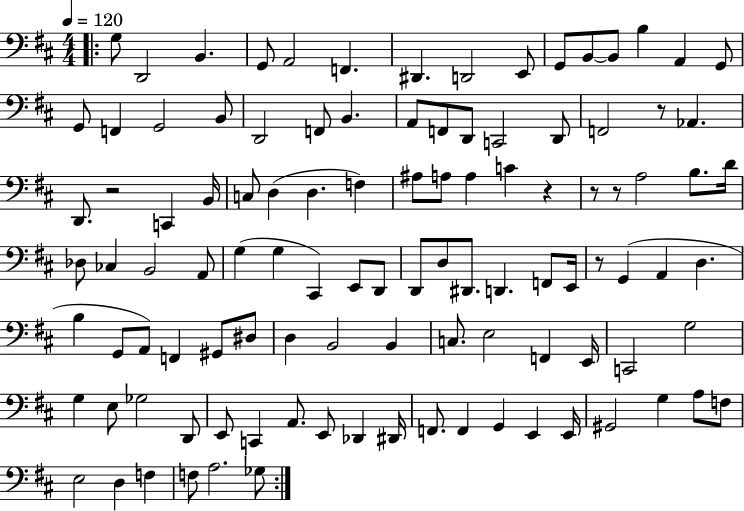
X:1
T:
M:4/4
L:1/8
Q:1/4=120
K:D clef=bass
|: G, D,,4 B,,3 | G,, A,,4 =F,,3 | ^D,,3 =D,,4 E,, | G,, B,,- B,, B,2 A,,2 G,, |
G,, =F,,2 G,,4 B,, | D,,4 =F,, B,,3 | A,, =F,, D,, =C,,4 D,, | =F,,4 z _A,,3 |
D,,3/2 z4 =C,,2 B,,/2 | =C, (D,2 D,3 =F,2) | ^A, =A, =A,2 =C2 z2 | z z A,4 B,3/2 D/2 |
_D, _C,2 B,,4 A,, | (G,2 G,2 C,,2) E,, D,, | D,, D, ^D,,3/2 =D,,3 =F,, E,,/2 | z (G,,2 A,,2 D,3 |
B,2 G,, A,,) =F,,2 ^G,, ^D, | D,2 B,,4 B,,2 | =C,3/2 E,4 =F,,2 E,,/2 | =C,,4 G,4 |
G,2 E, _G,4 D,, | E,, =C,,2 A,,3/2 E,, _D,,2 ^D,,/2 | =F,,3/2 =F,,2 G,,2 E,,2 E,,/2 | ^G,,4 =G,2 A, =F, |
E,4 D,2 =F,2 | =F, A,6 _G, :|